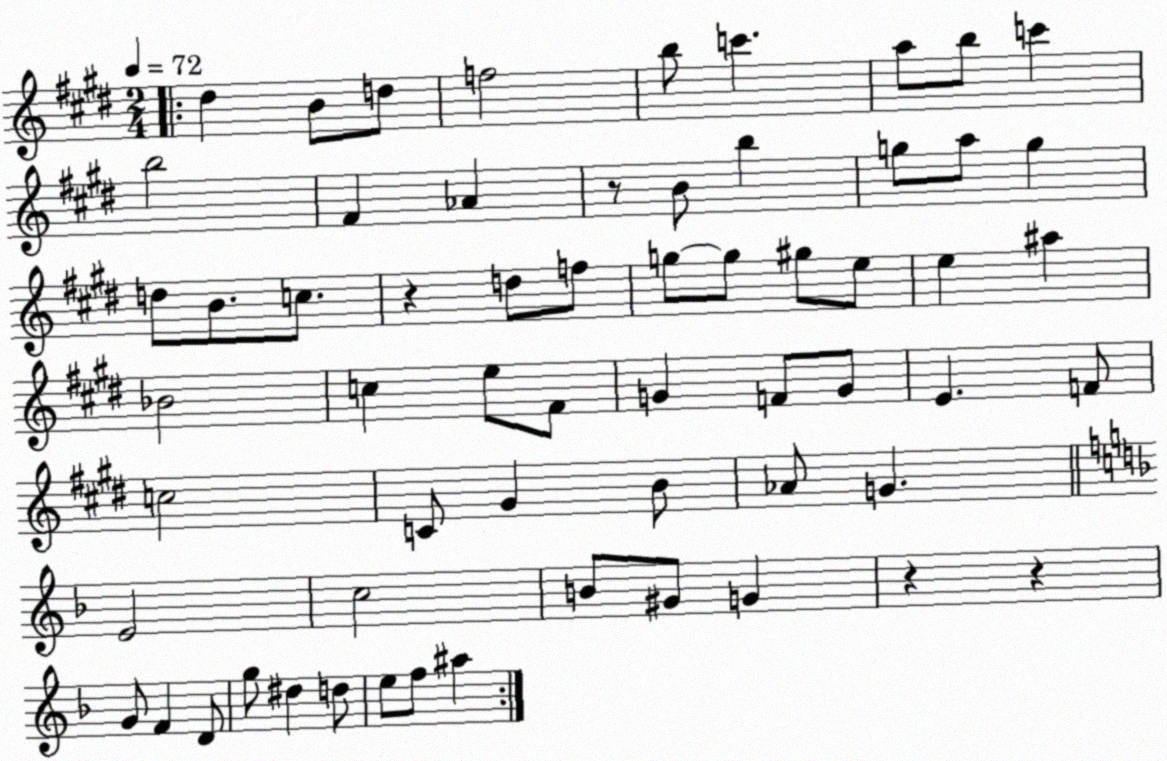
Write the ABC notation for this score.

X:1
T:
M:2/4
L:1/8
Q:1/4=72
K:E
|: d2 B =d | =f4 | b =c'3 | a b =c'2 |
b4 | F2 _A2 | z B b2 | =g a =g2 |
=d B3/2 =c3/2 | z2 =d =f | =g- =g ^g e | e2 ^a2 |
_B4 | =c2 e F | =G2 =F =G | E3 =F |
=c4 | =C G2 B | _A =G3 ||
K:F
E4 | c4 | =B ^G =G2 | z2 z2 |
G F2 D | g ^d2 =d | e f ^a2 :|